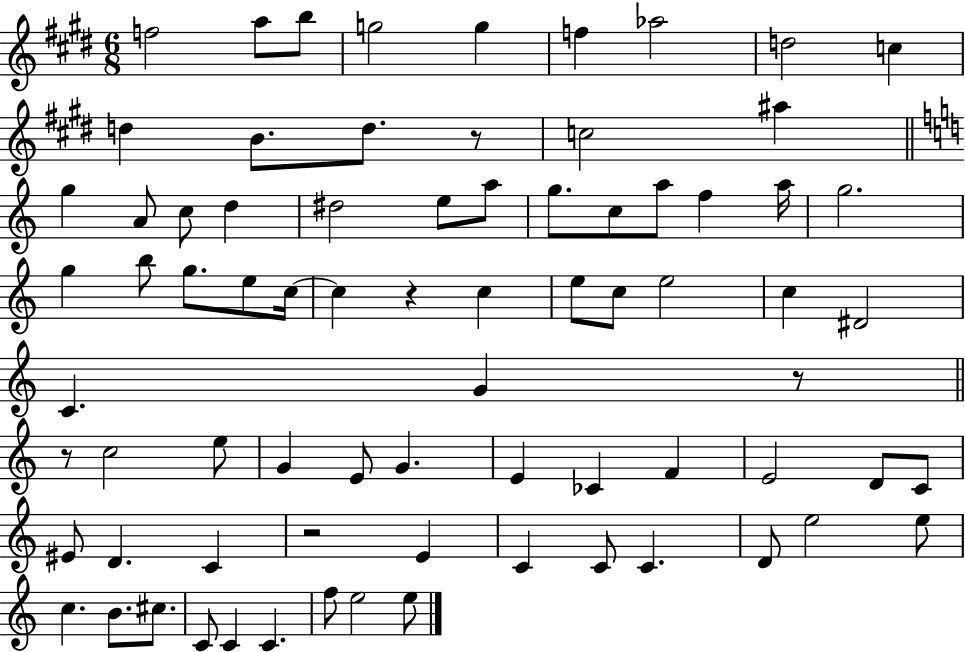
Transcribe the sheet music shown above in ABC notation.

X:1
T:
M:6/8
L:1/8
K:E
=f4 a b | =g4 =g2 | =f2 _a4 | =d4 =c2 |
=d2 B3/2 =d3/2 z | =c4 ^a2 ||
K:Am
g2 A c d2 | ^d4 e a | g3/2 c a f2 a/2 | g6 |
g2 b g3/2 e c/2- | c2 z2 c2 | e c e4 | c2 ^D4 |
C3 G2 z ||
K:Am
z c4 e | G2 E G3 | E2 _C2 F2 | E4 D C |
^E D3 C2 | z4 E2 | C2 C C3 | D e4 e |
c3 B3/2 ^c3/2 | C C2 C3 | f e4 e |]